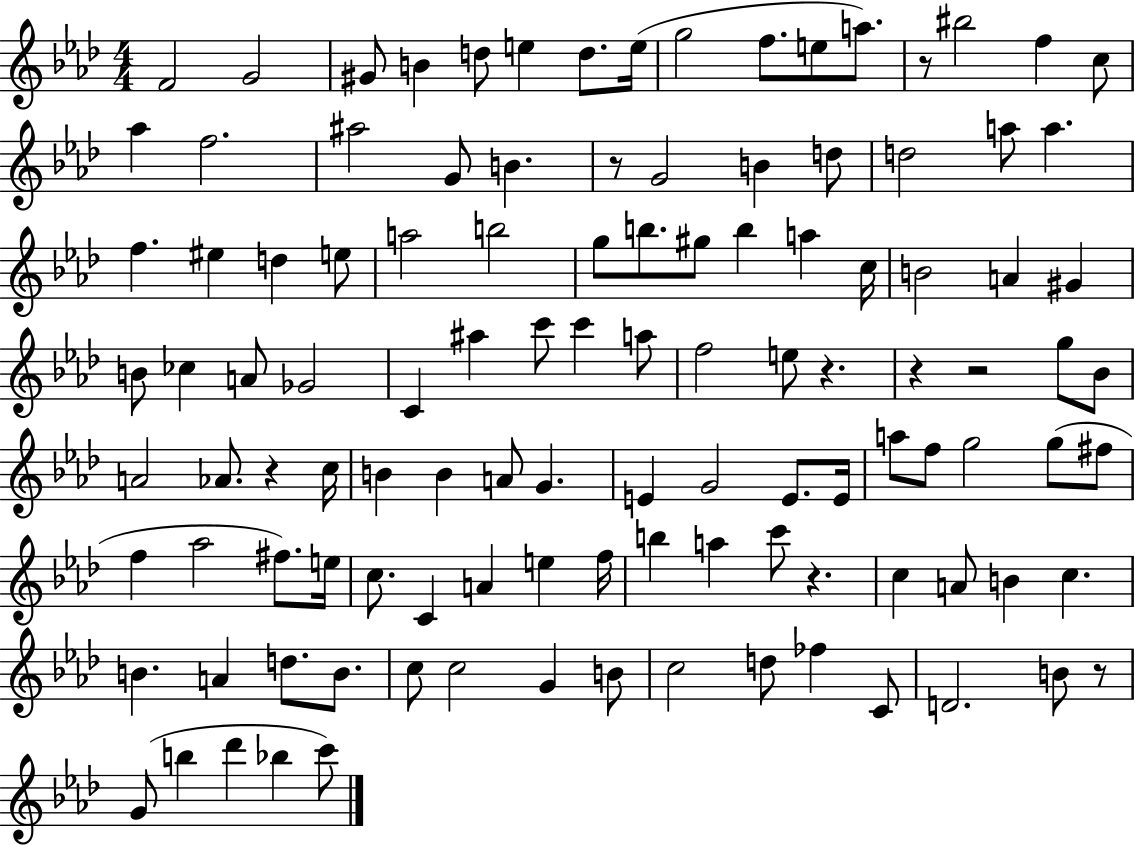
F4/h G4/h G#4/e B4/q D5/e E5/q D5/e. E5/s G5/h F5/e. E5/e A5/e. R/e B#5/h F5/q C5/e Ab5/q F5/h. A#5/h G4/e B4/q. R/e G4/h B4/q D5/e D5/h A5/e A5/q. F5/q. E#5/q D5/q E5/e A5/h B5/h G5/e B5/e. G#5/e B5/q A5/q C5/s B4/h A4/q G#4/q B4/e Cb5/q A4/e Gb4/h C4/q A#5/q C6/e C6/q A5/e F5/h E5/e R/q. R/q R/h G5/e Bb4/e A4/h Ab4/e. R/q C5/s B4/q B4/q A4/e G4/q. E4/q G4/h E4/e. E4/s A5/e F5/e G5/h G5/e F#5/e F5/q Ab5/h F#5/e. E5/s C5/e. C4/q A4/q E5/q F5/s B5/q A5/q C6/e R/q. C5/q A4/e B4/q C5/q. B4/q. A4/q D5/e. B4/e. C5/e C5/h G4/q B4/e C5/h D5/e Fb5/q C4/e D4/h. B4/e R/e G4/e B5/q Db6/q Bb5/q C6/e